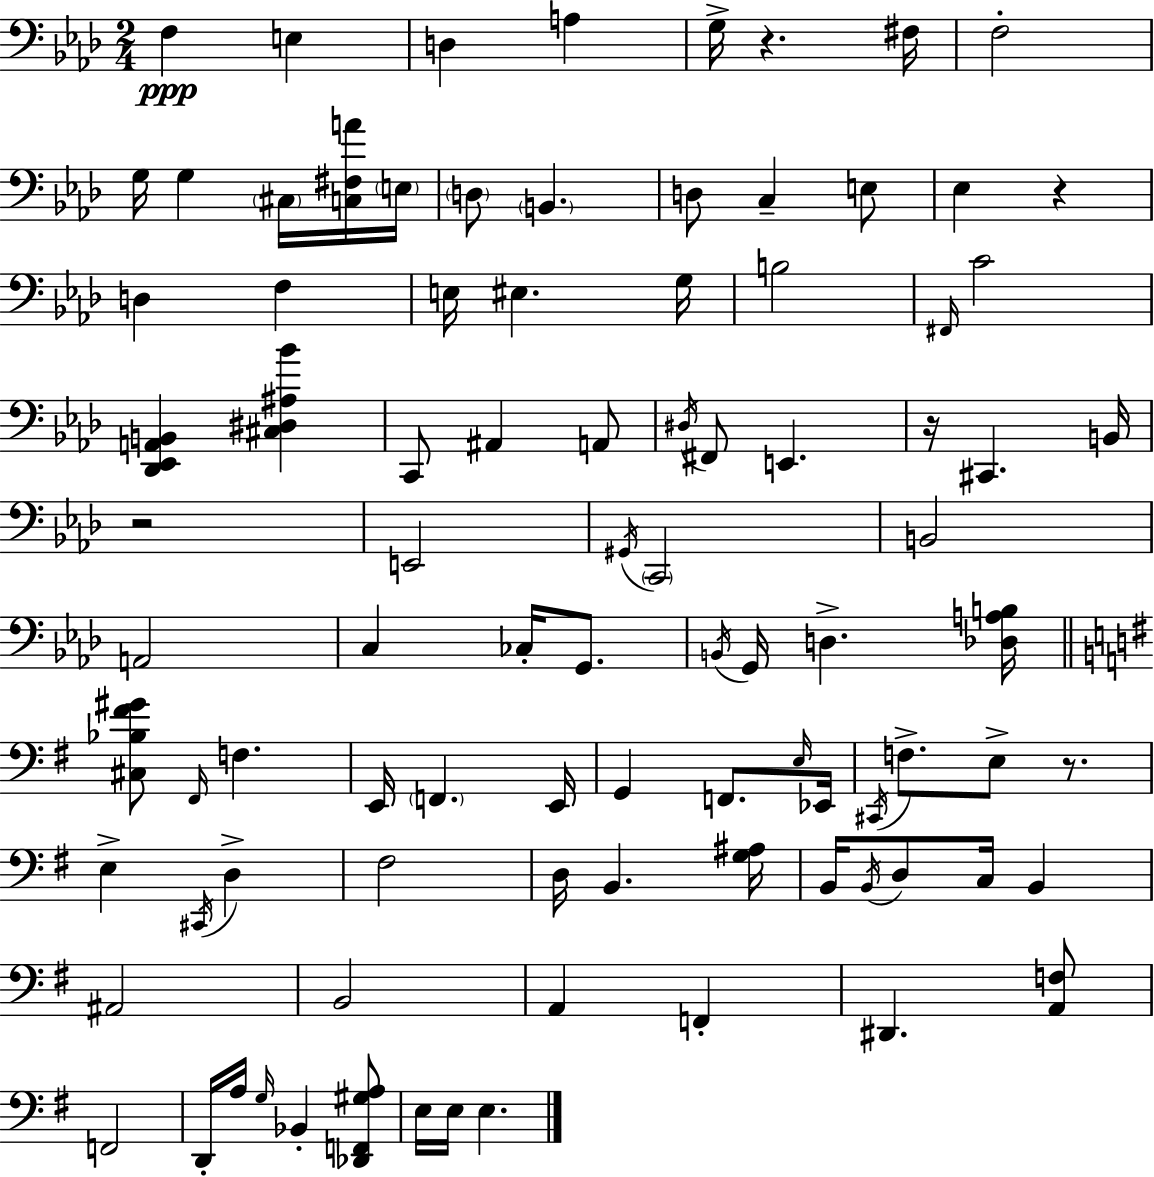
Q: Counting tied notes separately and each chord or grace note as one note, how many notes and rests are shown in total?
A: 93